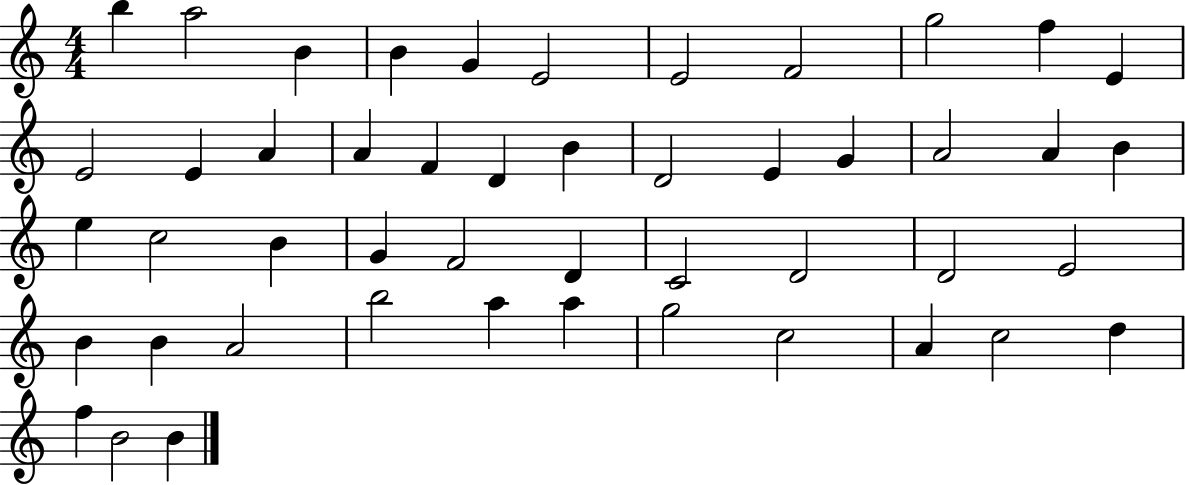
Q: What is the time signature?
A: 4/4